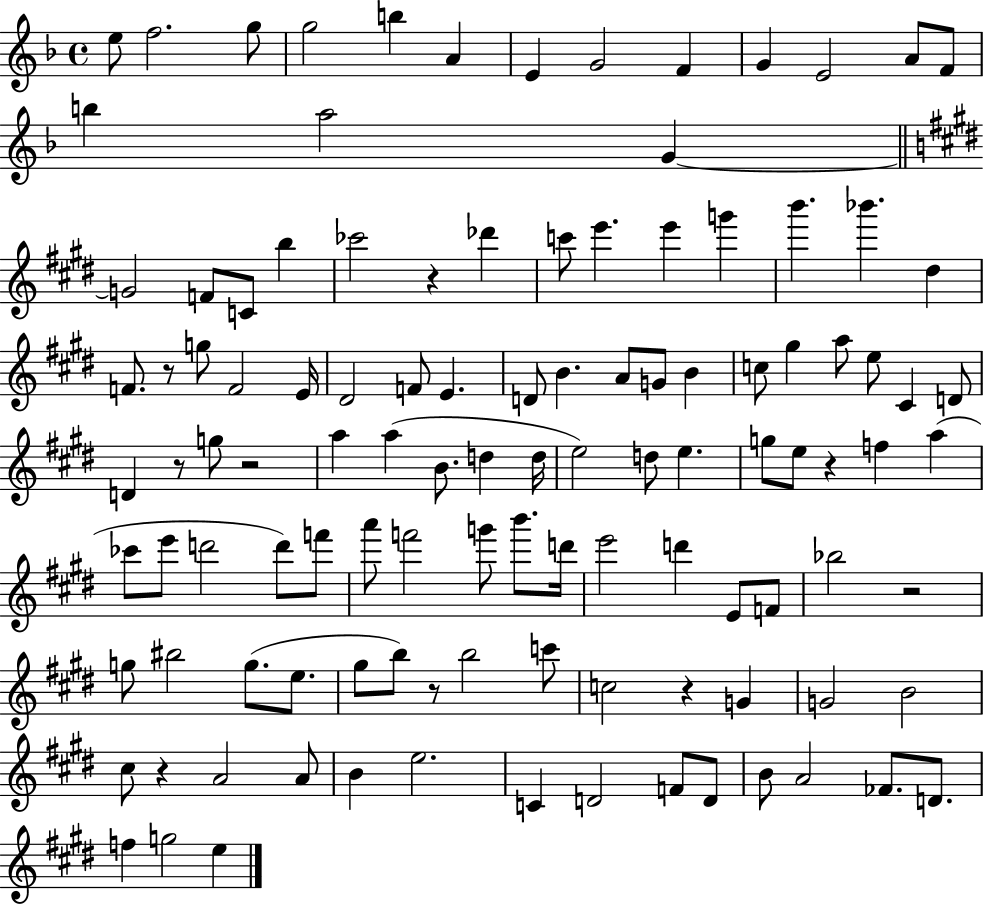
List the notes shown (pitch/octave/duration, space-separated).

E5/e F5/h. G5/e G5/h B5/q A4/q E4/q G4/h F4/q G4/q E4/h A4/e F4/e B5/q A5/h G4/q G4/h F4/e C4/e B5/q Cb6/h R/q Db6/q C6/e E6/q. E6/q G6/q B6/q. Bb6/q. D#5/q F4/e. R/e G5/e F4/h E4/s D#4/h F4/e E4/q. D4/e B4/q. A4/e G4/e B4/q C5/e G#5/q A5/e E5/e C#4/q D4/e D4/q R/e G5/e R/h A5/q A5/q B4/e. D5/q D5/s E5/h D5/e E5/q. G5/e E5/e R/q F5/q A5/q Cb6/e E6/e D6/h D6/e F6/e A6/e F6/h G6/e B6/e. D6/s E6/h D6/q E4/e F4/e Bb5/h R/h G5/e B#5/h G5/e. E5/e. G#5/e B5/e R/e B5/h C6/e C5/h R/q G4/q G4/h B4/h C#5/e R/q A4/h A4/e B4/q E5/h. C4/q D4/h F4/e D4/e B4/e A4/h Fb4/e. D4/e. F5/q G5/h E5/q